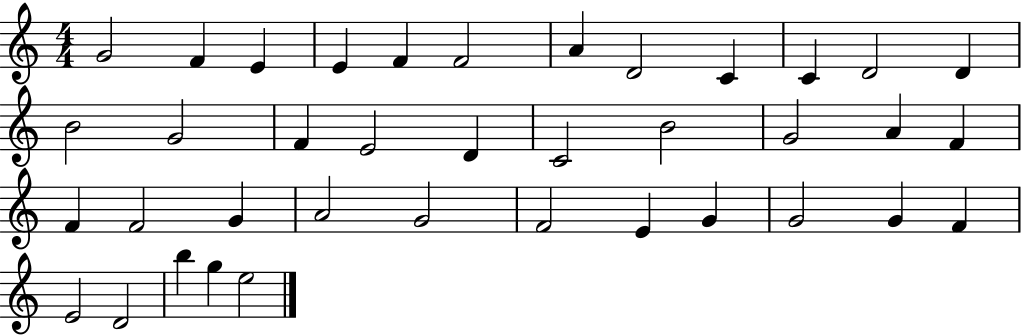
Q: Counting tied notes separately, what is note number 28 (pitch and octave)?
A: F4